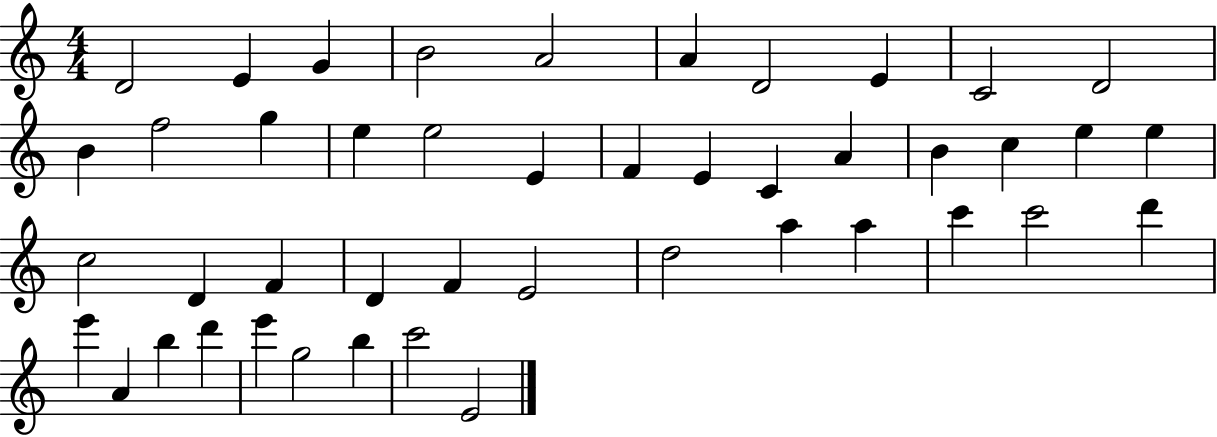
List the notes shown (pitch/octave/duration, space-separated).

D4/h E4/q G4/q B4/h A4/h A4/q D4/h E4/q C4/h D4/h B4/q F5/h G5/q E5/q E5/h E4/q F4/q E4/q C4/q A4/q B4/q C5/q E5/q E5/q C5/h D4/q F4/q D4/q F4/q E4/h D5/h A5/q A5/q C6/q C6/h D6/q E6/q A4/q B5/q D6/q E6/q G5/h B5/q C6/h E4/h